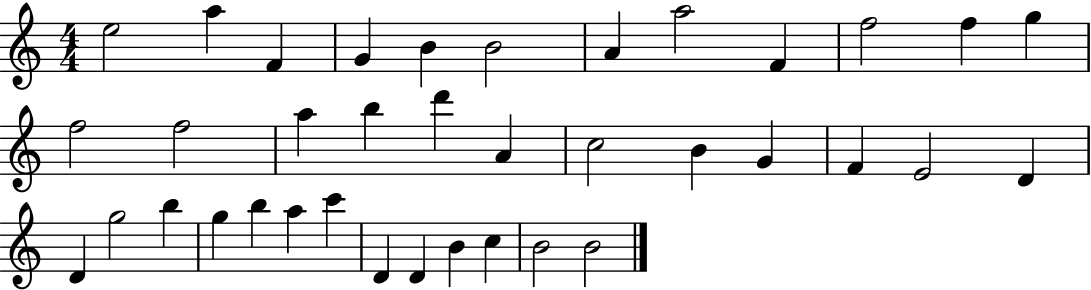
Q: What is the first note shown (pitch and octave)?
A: E5